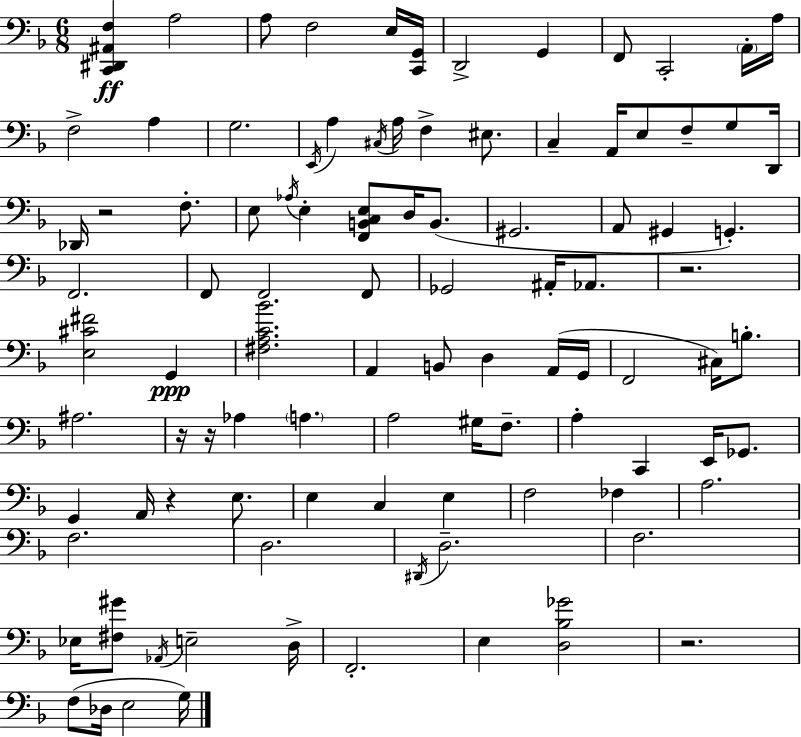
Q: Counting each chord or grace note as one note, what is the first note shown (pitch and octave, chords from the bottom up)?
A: [C2,D#2,A#2,F3]